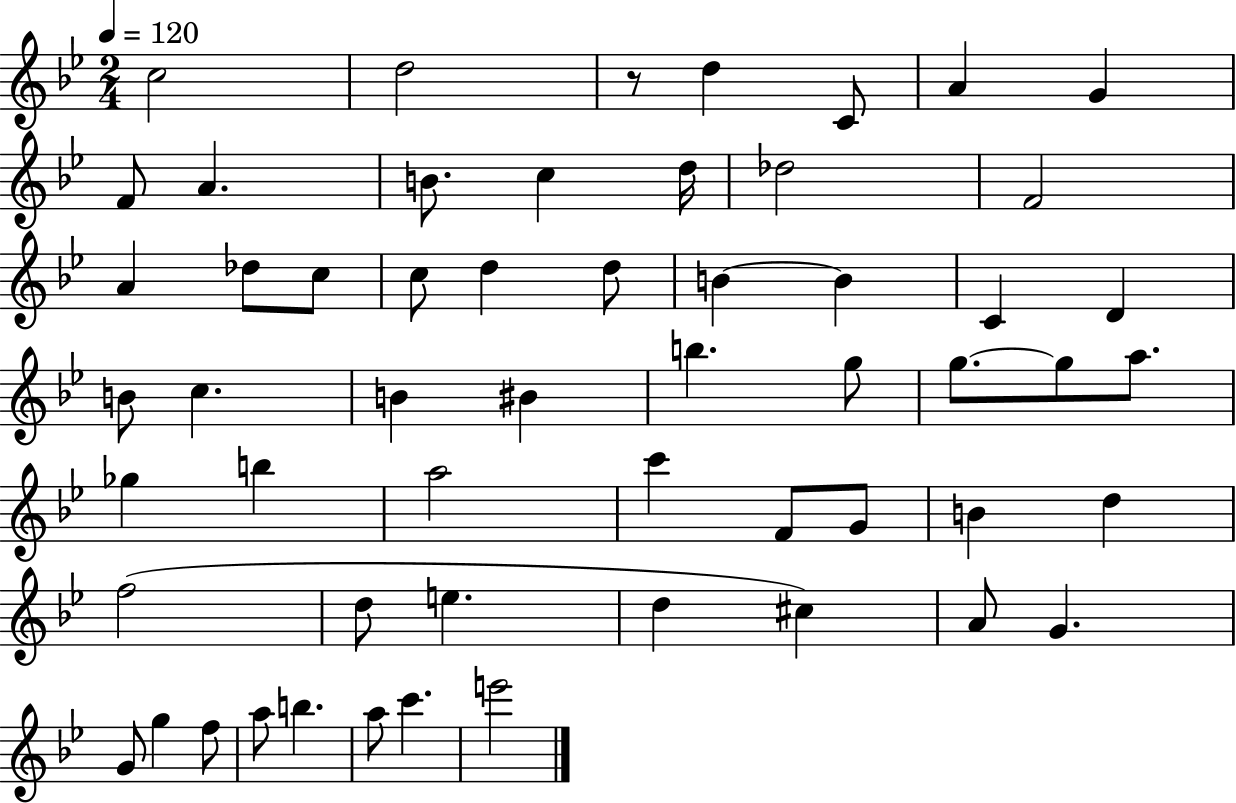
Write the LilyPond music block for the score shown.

{
  \clef treble
  \numericTimeSignature
  \time 2/4
  \key bes \major
  \tempo 4 = 120
  c''2 | d''2 | r8 d''4 c'8 | a'4 g'4 | \break f'8 a'4. | b'8. c''4 d''16 | des''2 | f'2 | \break a'4 des''8 c''8 | c''8 d''4 d''8 | b'4~ b'4 | c'4 d'4 | \break b'8 c''4. | b'4 bis'4 | b''4. g''8 | g''8.~ g''8 a''8. | \break ges''4 b''4 | a''2 | c'''4 f'8 g'8 | b'4 d''4 | \break f''2( | d''8 e''4. | d''4 cis''4) | a'8 g'4. | \break g'8 g''4 f''8 | a''8 b''4. | a''8 c'''4. | e'''2 | \break \bar "|."
}